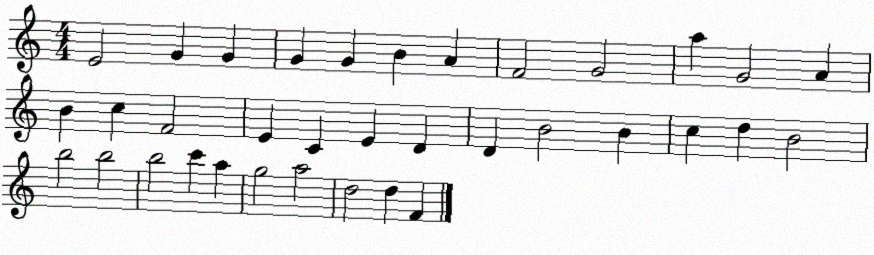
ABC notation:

X:1
T:
M:4/4
L:1/8
K:C
E4 G2 G2 | G2 G2 B2 A2 | F4 G4 | a2 G4 A2 |
B2 c2 F4 | E2 C2 E2 D2 | D2 B4 B2 | c2 d2 B4 |
b4 b4 | b4 c'2 a2 | g4 a4 | d4 d2 F2 |]